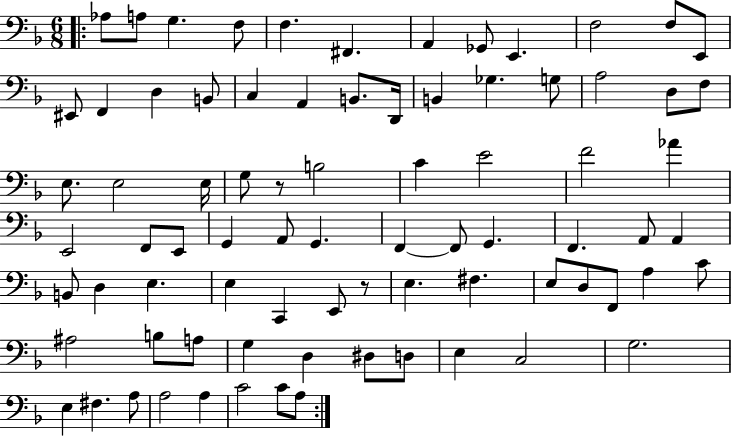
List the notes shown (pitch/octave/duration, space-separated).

Ab3/e A3/e G3/q. F3/e F3/q. F#2/q. A2/q Gb2/e E2/q. F3/h F3/e E2/e E#2/e F2/q D3/q B2/e C3/q A2/q B2/e. D2/s B2/q Gb3/q. G3/e A3/h D3/e F3/e E3/e. E3/h E3/s G3/e R/e B3/h C4/q E4/h F4/h Ab4/q E2/h F2/e E2/e G2/q A2/e G2/q. F2/q F2/e G2/q. F2/q. A2/e A2/q B2/e D3/q E3/q. E3/q C2/q E2/e R/e E3/q. F#3/q. E3/e D3/e F2/e A3/q C4/e A#3/h B3/e A3/e G3/q D3/q D#3/e D3/e E3/q C3/h G3/h. E3/q F#3/q. A3/e A3/h A3/q C4/h C4/e A3/e